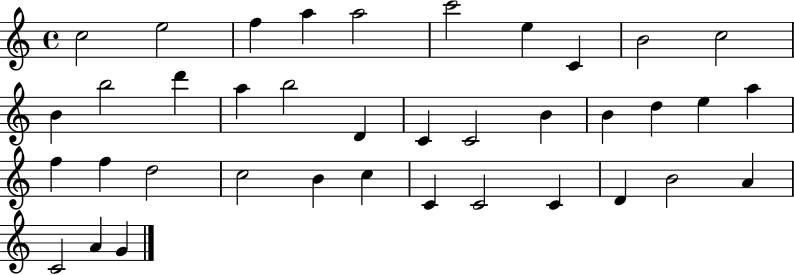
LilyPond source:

{
  \clef treble
  \time 4/4
  \defaultTimeSignature
  \key c \major
  c''2 e''2 | f''4 a''4 a''2 | c'''2 e''4 c'4 | b'2 c''2 | \break b'4 b''2 d'''4 | a''4 b''2 d'4 | c'4 c'2 b'4 | b'4 d''4 e''4 a''4 | \break f''4 f''4 d''2 | c''2 b'4 c''4 | c'4 c'2 c'4 | d'4 b'2 a'4 | \break c'2 a'4 g'4 | \bar "|."
}